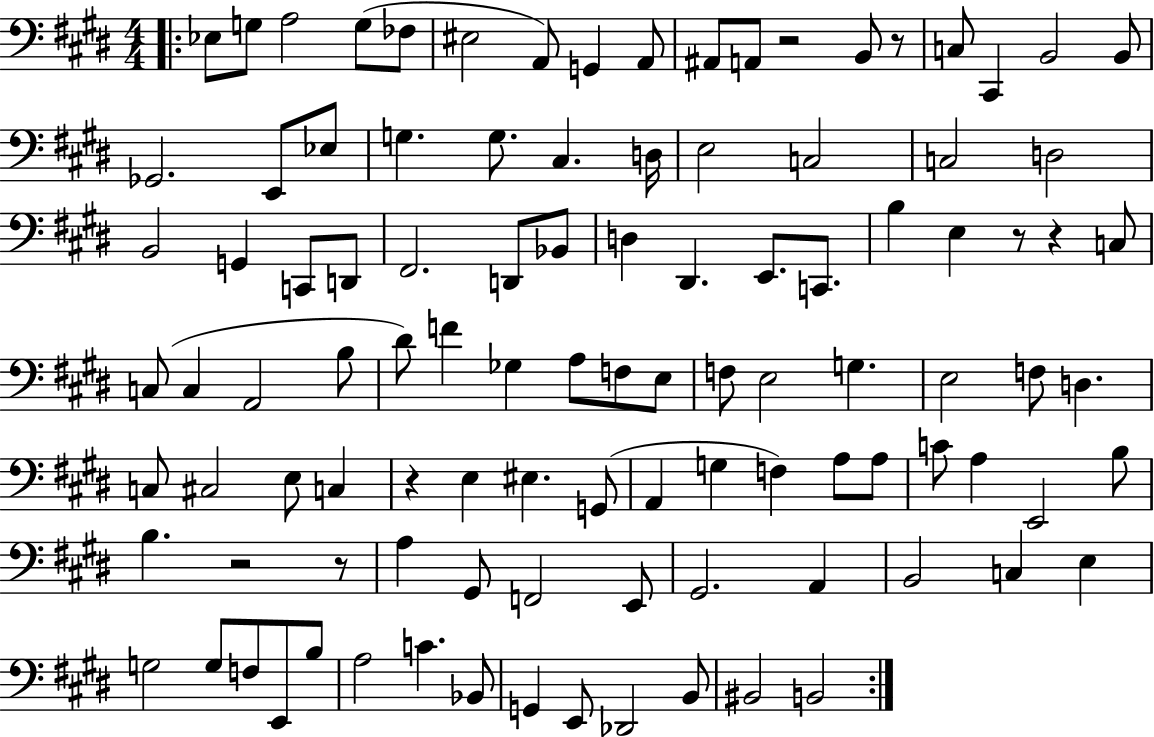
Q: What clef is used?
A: bass